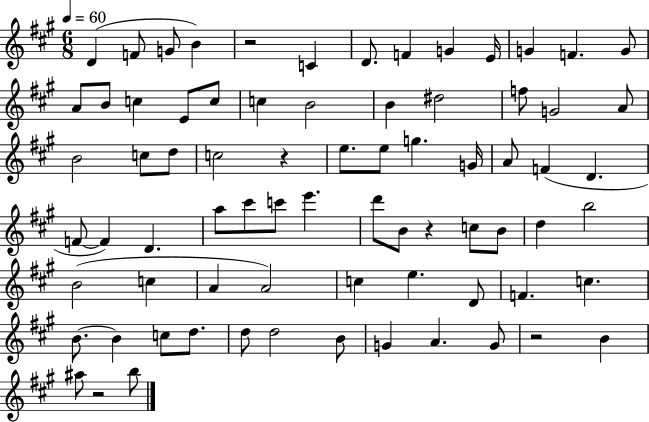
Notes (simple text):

D4/q F4/e G4/e B4/q R/h C4/q D4/e. F4/q G4/q E4/s G4/q F4/q. G4/e A4/e B4/e C5/q E4/e C5/e C5/q B4/h B4/q D#5/h F5/e G4/h A4/e B4/h C5/e D5/e C5/h R/q E5/e. E5/e G5/q. G4/s A4/e F4/q D4/q. F4/e F4/q D4/q. A5/e C#6/e C6/e E6/q. D6/e B4/e R/q C5/e B4/e D5/q B5/h B4/h C5/q A4/q A4/h C5/q E5/q. D4/e F4/q. C5/q. B4/e. B4/q C5/e D5/e. D5/e D5/h B4/e G4/q A4/q. G4/e R/h B4/q A#5/e R/h B5/e